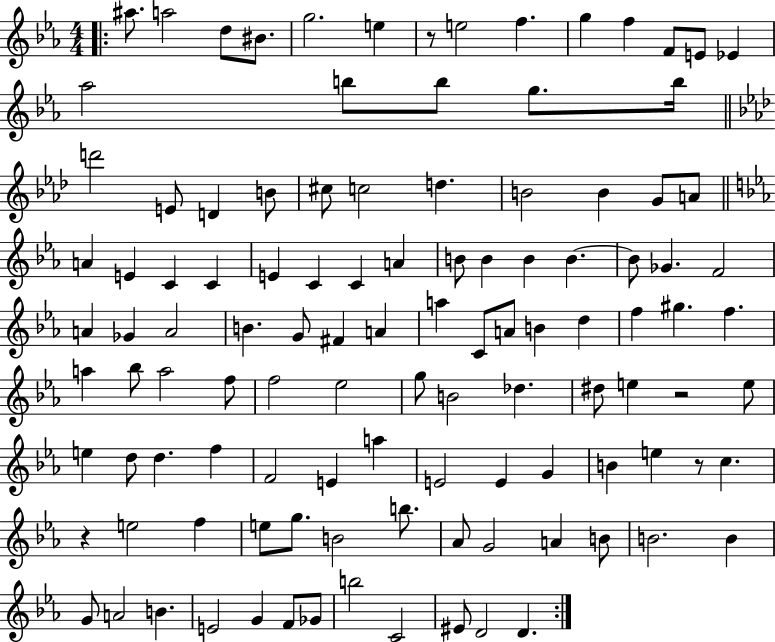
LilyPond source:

{
  \clef treble
  \numericTimeSignature
  \time 4/4
  \key ees \major
  \repeat volta 2 { \bar ".|:" ais''8. a''2 d''8 bis'8. | g''2. e''4 | r8 e''2 f''4. | g''4 f''4 f'8 e'8 ees'4 | \break aes''2 b''8 b''8 g''8. b''16 | \bar "||" \break \key aes \major d'''2 e'8 d'4 b'8 | cis''8 c''2 d''4. | b'2 b'4 g'8 a'8 | \bar "||" \break \key ees \major a'4 e'4 c'4 c'4 | e'4 c'4 c'4 a'4 | b'8 b'4 b'4 b'4.~ | b'8 ges'4. f'2 | \break a'4 ges'4 a'2 | b'4. g'8 fis'4 a'4 | a''4 c'8 a'8 b'4 d''4 | f''4 gis''4. f''4. | \break a''4 bes''8 a''2 f''8 | f''2 ees''2 | g''8 b'2 des''4. | dis''8 e''4 r2 e''8 | \break e''4 d''8 d''4. f''4 | f'2 e'4 a''4 | e'2 e'4 g'4 | b'4 e''4 r8 c''4. | \break r4 e''2 f''4 | e''8 g''8. b'2 b''8. | aes'8 g'2 a'4 b'8 | b'2. b'4 | \break g'8 a'2 b'4. | e'2 g'4 f'8 ges'8 | b''2 c'2 | eis'8 d'2 d'4. | \break }
}